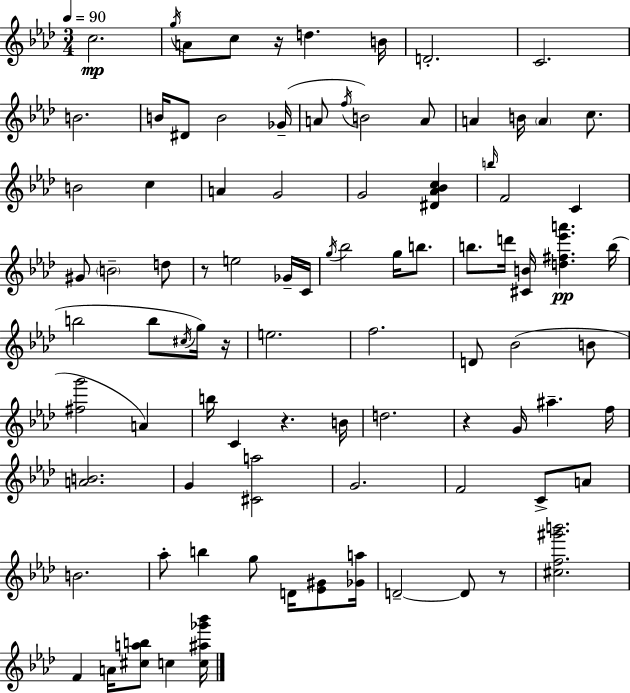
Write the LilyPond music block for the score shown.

{
  \clef treble
  \numericTimeSignature
  \time 3/4
  \key aes \major
  \tempo 4 = 90
  c''2.\mp | \acciaccatura { g''16 } a'8 c''8 r16 d''4. b'16 | d'2.-. | c'2. | \break b'2. | b'16 dis'8 b'2 ges'16--( | a'8 \acciaccatura { f''16 } b'2) a'8 | a'4 b'16 \parenthesize a'4 c''8. | \break b'2 c''4 | a'4 g'2 | g'2 <dis' aes' bes' c''>4 | \grace { b''16 } f'2 c'4 | \break gis'8 \parenthesize b'2-- d''8 | r8 e''2 ges'16-- c'16 | \acciaccatura { g''16 } bes''2 g''16 b''8. | b''8. d'''16 <cis' b'>16 <d'' fis'' ees''' a'''>4.\pp b''16( | \break b''2 b''8 \acciaccatura { cis''16 } g''16) r16 | e''2. | f''2. | d'8 bes'2( b'8 | \break <fis'' g'''>2 a'4) | b''16 c'4 r4. b'16 | d''2. | r4 g'16 ais''4.-- f''16 | \break <a' b'>2. | g'4 <cis' a''>2 | g'2. | f'2 c'8-> a'8 | \break b'2. | aes''8-. b''4 g''8 d'16 <ees' gis'>8 <ges' a''>16 | d'2--~ d'8 r8 | <cis'' f'' gis''' b'''>2. | \break f'4 a'16 <cis'' a'' b''>8 c''4 <c'' ais'' ges''' bes'''>16 | \bar "|."
}